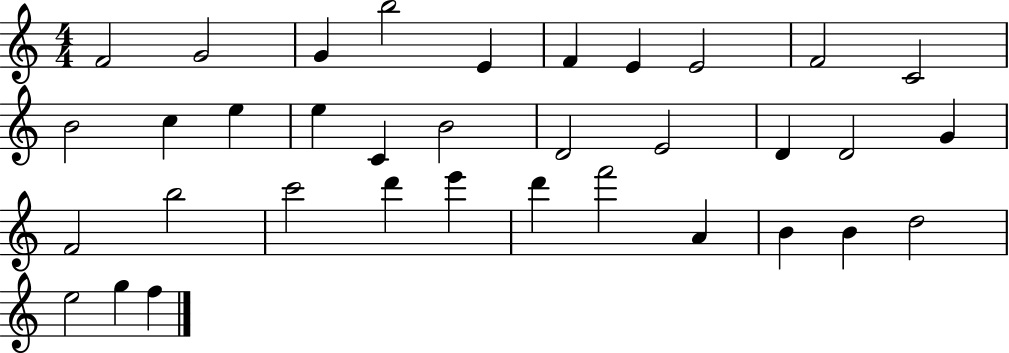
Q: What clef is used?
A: treble